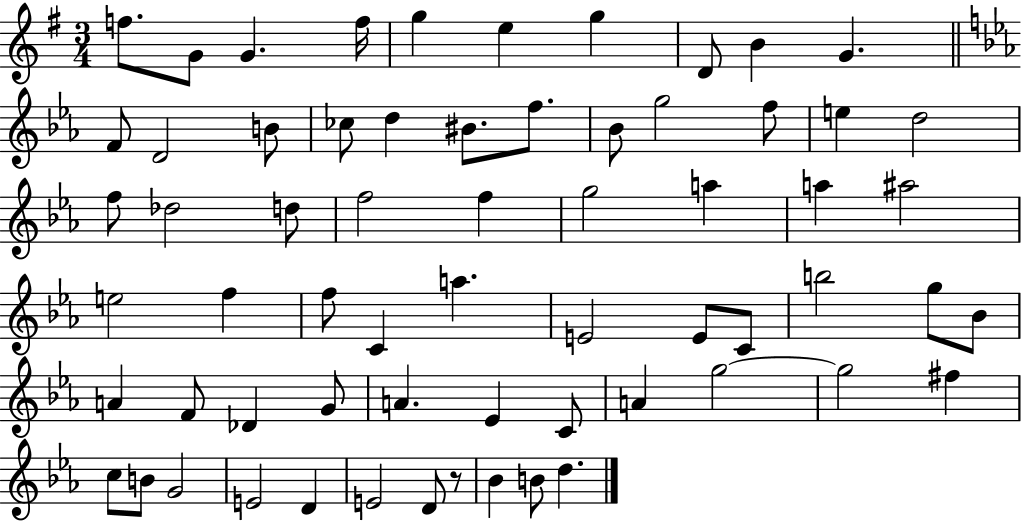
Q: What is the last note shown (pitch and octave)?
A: D5